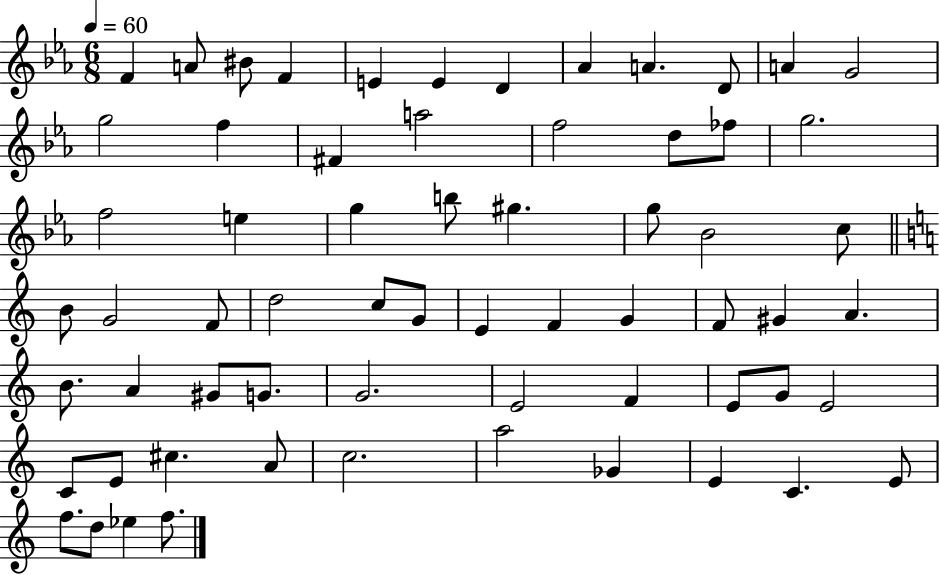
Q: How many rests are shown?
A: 0